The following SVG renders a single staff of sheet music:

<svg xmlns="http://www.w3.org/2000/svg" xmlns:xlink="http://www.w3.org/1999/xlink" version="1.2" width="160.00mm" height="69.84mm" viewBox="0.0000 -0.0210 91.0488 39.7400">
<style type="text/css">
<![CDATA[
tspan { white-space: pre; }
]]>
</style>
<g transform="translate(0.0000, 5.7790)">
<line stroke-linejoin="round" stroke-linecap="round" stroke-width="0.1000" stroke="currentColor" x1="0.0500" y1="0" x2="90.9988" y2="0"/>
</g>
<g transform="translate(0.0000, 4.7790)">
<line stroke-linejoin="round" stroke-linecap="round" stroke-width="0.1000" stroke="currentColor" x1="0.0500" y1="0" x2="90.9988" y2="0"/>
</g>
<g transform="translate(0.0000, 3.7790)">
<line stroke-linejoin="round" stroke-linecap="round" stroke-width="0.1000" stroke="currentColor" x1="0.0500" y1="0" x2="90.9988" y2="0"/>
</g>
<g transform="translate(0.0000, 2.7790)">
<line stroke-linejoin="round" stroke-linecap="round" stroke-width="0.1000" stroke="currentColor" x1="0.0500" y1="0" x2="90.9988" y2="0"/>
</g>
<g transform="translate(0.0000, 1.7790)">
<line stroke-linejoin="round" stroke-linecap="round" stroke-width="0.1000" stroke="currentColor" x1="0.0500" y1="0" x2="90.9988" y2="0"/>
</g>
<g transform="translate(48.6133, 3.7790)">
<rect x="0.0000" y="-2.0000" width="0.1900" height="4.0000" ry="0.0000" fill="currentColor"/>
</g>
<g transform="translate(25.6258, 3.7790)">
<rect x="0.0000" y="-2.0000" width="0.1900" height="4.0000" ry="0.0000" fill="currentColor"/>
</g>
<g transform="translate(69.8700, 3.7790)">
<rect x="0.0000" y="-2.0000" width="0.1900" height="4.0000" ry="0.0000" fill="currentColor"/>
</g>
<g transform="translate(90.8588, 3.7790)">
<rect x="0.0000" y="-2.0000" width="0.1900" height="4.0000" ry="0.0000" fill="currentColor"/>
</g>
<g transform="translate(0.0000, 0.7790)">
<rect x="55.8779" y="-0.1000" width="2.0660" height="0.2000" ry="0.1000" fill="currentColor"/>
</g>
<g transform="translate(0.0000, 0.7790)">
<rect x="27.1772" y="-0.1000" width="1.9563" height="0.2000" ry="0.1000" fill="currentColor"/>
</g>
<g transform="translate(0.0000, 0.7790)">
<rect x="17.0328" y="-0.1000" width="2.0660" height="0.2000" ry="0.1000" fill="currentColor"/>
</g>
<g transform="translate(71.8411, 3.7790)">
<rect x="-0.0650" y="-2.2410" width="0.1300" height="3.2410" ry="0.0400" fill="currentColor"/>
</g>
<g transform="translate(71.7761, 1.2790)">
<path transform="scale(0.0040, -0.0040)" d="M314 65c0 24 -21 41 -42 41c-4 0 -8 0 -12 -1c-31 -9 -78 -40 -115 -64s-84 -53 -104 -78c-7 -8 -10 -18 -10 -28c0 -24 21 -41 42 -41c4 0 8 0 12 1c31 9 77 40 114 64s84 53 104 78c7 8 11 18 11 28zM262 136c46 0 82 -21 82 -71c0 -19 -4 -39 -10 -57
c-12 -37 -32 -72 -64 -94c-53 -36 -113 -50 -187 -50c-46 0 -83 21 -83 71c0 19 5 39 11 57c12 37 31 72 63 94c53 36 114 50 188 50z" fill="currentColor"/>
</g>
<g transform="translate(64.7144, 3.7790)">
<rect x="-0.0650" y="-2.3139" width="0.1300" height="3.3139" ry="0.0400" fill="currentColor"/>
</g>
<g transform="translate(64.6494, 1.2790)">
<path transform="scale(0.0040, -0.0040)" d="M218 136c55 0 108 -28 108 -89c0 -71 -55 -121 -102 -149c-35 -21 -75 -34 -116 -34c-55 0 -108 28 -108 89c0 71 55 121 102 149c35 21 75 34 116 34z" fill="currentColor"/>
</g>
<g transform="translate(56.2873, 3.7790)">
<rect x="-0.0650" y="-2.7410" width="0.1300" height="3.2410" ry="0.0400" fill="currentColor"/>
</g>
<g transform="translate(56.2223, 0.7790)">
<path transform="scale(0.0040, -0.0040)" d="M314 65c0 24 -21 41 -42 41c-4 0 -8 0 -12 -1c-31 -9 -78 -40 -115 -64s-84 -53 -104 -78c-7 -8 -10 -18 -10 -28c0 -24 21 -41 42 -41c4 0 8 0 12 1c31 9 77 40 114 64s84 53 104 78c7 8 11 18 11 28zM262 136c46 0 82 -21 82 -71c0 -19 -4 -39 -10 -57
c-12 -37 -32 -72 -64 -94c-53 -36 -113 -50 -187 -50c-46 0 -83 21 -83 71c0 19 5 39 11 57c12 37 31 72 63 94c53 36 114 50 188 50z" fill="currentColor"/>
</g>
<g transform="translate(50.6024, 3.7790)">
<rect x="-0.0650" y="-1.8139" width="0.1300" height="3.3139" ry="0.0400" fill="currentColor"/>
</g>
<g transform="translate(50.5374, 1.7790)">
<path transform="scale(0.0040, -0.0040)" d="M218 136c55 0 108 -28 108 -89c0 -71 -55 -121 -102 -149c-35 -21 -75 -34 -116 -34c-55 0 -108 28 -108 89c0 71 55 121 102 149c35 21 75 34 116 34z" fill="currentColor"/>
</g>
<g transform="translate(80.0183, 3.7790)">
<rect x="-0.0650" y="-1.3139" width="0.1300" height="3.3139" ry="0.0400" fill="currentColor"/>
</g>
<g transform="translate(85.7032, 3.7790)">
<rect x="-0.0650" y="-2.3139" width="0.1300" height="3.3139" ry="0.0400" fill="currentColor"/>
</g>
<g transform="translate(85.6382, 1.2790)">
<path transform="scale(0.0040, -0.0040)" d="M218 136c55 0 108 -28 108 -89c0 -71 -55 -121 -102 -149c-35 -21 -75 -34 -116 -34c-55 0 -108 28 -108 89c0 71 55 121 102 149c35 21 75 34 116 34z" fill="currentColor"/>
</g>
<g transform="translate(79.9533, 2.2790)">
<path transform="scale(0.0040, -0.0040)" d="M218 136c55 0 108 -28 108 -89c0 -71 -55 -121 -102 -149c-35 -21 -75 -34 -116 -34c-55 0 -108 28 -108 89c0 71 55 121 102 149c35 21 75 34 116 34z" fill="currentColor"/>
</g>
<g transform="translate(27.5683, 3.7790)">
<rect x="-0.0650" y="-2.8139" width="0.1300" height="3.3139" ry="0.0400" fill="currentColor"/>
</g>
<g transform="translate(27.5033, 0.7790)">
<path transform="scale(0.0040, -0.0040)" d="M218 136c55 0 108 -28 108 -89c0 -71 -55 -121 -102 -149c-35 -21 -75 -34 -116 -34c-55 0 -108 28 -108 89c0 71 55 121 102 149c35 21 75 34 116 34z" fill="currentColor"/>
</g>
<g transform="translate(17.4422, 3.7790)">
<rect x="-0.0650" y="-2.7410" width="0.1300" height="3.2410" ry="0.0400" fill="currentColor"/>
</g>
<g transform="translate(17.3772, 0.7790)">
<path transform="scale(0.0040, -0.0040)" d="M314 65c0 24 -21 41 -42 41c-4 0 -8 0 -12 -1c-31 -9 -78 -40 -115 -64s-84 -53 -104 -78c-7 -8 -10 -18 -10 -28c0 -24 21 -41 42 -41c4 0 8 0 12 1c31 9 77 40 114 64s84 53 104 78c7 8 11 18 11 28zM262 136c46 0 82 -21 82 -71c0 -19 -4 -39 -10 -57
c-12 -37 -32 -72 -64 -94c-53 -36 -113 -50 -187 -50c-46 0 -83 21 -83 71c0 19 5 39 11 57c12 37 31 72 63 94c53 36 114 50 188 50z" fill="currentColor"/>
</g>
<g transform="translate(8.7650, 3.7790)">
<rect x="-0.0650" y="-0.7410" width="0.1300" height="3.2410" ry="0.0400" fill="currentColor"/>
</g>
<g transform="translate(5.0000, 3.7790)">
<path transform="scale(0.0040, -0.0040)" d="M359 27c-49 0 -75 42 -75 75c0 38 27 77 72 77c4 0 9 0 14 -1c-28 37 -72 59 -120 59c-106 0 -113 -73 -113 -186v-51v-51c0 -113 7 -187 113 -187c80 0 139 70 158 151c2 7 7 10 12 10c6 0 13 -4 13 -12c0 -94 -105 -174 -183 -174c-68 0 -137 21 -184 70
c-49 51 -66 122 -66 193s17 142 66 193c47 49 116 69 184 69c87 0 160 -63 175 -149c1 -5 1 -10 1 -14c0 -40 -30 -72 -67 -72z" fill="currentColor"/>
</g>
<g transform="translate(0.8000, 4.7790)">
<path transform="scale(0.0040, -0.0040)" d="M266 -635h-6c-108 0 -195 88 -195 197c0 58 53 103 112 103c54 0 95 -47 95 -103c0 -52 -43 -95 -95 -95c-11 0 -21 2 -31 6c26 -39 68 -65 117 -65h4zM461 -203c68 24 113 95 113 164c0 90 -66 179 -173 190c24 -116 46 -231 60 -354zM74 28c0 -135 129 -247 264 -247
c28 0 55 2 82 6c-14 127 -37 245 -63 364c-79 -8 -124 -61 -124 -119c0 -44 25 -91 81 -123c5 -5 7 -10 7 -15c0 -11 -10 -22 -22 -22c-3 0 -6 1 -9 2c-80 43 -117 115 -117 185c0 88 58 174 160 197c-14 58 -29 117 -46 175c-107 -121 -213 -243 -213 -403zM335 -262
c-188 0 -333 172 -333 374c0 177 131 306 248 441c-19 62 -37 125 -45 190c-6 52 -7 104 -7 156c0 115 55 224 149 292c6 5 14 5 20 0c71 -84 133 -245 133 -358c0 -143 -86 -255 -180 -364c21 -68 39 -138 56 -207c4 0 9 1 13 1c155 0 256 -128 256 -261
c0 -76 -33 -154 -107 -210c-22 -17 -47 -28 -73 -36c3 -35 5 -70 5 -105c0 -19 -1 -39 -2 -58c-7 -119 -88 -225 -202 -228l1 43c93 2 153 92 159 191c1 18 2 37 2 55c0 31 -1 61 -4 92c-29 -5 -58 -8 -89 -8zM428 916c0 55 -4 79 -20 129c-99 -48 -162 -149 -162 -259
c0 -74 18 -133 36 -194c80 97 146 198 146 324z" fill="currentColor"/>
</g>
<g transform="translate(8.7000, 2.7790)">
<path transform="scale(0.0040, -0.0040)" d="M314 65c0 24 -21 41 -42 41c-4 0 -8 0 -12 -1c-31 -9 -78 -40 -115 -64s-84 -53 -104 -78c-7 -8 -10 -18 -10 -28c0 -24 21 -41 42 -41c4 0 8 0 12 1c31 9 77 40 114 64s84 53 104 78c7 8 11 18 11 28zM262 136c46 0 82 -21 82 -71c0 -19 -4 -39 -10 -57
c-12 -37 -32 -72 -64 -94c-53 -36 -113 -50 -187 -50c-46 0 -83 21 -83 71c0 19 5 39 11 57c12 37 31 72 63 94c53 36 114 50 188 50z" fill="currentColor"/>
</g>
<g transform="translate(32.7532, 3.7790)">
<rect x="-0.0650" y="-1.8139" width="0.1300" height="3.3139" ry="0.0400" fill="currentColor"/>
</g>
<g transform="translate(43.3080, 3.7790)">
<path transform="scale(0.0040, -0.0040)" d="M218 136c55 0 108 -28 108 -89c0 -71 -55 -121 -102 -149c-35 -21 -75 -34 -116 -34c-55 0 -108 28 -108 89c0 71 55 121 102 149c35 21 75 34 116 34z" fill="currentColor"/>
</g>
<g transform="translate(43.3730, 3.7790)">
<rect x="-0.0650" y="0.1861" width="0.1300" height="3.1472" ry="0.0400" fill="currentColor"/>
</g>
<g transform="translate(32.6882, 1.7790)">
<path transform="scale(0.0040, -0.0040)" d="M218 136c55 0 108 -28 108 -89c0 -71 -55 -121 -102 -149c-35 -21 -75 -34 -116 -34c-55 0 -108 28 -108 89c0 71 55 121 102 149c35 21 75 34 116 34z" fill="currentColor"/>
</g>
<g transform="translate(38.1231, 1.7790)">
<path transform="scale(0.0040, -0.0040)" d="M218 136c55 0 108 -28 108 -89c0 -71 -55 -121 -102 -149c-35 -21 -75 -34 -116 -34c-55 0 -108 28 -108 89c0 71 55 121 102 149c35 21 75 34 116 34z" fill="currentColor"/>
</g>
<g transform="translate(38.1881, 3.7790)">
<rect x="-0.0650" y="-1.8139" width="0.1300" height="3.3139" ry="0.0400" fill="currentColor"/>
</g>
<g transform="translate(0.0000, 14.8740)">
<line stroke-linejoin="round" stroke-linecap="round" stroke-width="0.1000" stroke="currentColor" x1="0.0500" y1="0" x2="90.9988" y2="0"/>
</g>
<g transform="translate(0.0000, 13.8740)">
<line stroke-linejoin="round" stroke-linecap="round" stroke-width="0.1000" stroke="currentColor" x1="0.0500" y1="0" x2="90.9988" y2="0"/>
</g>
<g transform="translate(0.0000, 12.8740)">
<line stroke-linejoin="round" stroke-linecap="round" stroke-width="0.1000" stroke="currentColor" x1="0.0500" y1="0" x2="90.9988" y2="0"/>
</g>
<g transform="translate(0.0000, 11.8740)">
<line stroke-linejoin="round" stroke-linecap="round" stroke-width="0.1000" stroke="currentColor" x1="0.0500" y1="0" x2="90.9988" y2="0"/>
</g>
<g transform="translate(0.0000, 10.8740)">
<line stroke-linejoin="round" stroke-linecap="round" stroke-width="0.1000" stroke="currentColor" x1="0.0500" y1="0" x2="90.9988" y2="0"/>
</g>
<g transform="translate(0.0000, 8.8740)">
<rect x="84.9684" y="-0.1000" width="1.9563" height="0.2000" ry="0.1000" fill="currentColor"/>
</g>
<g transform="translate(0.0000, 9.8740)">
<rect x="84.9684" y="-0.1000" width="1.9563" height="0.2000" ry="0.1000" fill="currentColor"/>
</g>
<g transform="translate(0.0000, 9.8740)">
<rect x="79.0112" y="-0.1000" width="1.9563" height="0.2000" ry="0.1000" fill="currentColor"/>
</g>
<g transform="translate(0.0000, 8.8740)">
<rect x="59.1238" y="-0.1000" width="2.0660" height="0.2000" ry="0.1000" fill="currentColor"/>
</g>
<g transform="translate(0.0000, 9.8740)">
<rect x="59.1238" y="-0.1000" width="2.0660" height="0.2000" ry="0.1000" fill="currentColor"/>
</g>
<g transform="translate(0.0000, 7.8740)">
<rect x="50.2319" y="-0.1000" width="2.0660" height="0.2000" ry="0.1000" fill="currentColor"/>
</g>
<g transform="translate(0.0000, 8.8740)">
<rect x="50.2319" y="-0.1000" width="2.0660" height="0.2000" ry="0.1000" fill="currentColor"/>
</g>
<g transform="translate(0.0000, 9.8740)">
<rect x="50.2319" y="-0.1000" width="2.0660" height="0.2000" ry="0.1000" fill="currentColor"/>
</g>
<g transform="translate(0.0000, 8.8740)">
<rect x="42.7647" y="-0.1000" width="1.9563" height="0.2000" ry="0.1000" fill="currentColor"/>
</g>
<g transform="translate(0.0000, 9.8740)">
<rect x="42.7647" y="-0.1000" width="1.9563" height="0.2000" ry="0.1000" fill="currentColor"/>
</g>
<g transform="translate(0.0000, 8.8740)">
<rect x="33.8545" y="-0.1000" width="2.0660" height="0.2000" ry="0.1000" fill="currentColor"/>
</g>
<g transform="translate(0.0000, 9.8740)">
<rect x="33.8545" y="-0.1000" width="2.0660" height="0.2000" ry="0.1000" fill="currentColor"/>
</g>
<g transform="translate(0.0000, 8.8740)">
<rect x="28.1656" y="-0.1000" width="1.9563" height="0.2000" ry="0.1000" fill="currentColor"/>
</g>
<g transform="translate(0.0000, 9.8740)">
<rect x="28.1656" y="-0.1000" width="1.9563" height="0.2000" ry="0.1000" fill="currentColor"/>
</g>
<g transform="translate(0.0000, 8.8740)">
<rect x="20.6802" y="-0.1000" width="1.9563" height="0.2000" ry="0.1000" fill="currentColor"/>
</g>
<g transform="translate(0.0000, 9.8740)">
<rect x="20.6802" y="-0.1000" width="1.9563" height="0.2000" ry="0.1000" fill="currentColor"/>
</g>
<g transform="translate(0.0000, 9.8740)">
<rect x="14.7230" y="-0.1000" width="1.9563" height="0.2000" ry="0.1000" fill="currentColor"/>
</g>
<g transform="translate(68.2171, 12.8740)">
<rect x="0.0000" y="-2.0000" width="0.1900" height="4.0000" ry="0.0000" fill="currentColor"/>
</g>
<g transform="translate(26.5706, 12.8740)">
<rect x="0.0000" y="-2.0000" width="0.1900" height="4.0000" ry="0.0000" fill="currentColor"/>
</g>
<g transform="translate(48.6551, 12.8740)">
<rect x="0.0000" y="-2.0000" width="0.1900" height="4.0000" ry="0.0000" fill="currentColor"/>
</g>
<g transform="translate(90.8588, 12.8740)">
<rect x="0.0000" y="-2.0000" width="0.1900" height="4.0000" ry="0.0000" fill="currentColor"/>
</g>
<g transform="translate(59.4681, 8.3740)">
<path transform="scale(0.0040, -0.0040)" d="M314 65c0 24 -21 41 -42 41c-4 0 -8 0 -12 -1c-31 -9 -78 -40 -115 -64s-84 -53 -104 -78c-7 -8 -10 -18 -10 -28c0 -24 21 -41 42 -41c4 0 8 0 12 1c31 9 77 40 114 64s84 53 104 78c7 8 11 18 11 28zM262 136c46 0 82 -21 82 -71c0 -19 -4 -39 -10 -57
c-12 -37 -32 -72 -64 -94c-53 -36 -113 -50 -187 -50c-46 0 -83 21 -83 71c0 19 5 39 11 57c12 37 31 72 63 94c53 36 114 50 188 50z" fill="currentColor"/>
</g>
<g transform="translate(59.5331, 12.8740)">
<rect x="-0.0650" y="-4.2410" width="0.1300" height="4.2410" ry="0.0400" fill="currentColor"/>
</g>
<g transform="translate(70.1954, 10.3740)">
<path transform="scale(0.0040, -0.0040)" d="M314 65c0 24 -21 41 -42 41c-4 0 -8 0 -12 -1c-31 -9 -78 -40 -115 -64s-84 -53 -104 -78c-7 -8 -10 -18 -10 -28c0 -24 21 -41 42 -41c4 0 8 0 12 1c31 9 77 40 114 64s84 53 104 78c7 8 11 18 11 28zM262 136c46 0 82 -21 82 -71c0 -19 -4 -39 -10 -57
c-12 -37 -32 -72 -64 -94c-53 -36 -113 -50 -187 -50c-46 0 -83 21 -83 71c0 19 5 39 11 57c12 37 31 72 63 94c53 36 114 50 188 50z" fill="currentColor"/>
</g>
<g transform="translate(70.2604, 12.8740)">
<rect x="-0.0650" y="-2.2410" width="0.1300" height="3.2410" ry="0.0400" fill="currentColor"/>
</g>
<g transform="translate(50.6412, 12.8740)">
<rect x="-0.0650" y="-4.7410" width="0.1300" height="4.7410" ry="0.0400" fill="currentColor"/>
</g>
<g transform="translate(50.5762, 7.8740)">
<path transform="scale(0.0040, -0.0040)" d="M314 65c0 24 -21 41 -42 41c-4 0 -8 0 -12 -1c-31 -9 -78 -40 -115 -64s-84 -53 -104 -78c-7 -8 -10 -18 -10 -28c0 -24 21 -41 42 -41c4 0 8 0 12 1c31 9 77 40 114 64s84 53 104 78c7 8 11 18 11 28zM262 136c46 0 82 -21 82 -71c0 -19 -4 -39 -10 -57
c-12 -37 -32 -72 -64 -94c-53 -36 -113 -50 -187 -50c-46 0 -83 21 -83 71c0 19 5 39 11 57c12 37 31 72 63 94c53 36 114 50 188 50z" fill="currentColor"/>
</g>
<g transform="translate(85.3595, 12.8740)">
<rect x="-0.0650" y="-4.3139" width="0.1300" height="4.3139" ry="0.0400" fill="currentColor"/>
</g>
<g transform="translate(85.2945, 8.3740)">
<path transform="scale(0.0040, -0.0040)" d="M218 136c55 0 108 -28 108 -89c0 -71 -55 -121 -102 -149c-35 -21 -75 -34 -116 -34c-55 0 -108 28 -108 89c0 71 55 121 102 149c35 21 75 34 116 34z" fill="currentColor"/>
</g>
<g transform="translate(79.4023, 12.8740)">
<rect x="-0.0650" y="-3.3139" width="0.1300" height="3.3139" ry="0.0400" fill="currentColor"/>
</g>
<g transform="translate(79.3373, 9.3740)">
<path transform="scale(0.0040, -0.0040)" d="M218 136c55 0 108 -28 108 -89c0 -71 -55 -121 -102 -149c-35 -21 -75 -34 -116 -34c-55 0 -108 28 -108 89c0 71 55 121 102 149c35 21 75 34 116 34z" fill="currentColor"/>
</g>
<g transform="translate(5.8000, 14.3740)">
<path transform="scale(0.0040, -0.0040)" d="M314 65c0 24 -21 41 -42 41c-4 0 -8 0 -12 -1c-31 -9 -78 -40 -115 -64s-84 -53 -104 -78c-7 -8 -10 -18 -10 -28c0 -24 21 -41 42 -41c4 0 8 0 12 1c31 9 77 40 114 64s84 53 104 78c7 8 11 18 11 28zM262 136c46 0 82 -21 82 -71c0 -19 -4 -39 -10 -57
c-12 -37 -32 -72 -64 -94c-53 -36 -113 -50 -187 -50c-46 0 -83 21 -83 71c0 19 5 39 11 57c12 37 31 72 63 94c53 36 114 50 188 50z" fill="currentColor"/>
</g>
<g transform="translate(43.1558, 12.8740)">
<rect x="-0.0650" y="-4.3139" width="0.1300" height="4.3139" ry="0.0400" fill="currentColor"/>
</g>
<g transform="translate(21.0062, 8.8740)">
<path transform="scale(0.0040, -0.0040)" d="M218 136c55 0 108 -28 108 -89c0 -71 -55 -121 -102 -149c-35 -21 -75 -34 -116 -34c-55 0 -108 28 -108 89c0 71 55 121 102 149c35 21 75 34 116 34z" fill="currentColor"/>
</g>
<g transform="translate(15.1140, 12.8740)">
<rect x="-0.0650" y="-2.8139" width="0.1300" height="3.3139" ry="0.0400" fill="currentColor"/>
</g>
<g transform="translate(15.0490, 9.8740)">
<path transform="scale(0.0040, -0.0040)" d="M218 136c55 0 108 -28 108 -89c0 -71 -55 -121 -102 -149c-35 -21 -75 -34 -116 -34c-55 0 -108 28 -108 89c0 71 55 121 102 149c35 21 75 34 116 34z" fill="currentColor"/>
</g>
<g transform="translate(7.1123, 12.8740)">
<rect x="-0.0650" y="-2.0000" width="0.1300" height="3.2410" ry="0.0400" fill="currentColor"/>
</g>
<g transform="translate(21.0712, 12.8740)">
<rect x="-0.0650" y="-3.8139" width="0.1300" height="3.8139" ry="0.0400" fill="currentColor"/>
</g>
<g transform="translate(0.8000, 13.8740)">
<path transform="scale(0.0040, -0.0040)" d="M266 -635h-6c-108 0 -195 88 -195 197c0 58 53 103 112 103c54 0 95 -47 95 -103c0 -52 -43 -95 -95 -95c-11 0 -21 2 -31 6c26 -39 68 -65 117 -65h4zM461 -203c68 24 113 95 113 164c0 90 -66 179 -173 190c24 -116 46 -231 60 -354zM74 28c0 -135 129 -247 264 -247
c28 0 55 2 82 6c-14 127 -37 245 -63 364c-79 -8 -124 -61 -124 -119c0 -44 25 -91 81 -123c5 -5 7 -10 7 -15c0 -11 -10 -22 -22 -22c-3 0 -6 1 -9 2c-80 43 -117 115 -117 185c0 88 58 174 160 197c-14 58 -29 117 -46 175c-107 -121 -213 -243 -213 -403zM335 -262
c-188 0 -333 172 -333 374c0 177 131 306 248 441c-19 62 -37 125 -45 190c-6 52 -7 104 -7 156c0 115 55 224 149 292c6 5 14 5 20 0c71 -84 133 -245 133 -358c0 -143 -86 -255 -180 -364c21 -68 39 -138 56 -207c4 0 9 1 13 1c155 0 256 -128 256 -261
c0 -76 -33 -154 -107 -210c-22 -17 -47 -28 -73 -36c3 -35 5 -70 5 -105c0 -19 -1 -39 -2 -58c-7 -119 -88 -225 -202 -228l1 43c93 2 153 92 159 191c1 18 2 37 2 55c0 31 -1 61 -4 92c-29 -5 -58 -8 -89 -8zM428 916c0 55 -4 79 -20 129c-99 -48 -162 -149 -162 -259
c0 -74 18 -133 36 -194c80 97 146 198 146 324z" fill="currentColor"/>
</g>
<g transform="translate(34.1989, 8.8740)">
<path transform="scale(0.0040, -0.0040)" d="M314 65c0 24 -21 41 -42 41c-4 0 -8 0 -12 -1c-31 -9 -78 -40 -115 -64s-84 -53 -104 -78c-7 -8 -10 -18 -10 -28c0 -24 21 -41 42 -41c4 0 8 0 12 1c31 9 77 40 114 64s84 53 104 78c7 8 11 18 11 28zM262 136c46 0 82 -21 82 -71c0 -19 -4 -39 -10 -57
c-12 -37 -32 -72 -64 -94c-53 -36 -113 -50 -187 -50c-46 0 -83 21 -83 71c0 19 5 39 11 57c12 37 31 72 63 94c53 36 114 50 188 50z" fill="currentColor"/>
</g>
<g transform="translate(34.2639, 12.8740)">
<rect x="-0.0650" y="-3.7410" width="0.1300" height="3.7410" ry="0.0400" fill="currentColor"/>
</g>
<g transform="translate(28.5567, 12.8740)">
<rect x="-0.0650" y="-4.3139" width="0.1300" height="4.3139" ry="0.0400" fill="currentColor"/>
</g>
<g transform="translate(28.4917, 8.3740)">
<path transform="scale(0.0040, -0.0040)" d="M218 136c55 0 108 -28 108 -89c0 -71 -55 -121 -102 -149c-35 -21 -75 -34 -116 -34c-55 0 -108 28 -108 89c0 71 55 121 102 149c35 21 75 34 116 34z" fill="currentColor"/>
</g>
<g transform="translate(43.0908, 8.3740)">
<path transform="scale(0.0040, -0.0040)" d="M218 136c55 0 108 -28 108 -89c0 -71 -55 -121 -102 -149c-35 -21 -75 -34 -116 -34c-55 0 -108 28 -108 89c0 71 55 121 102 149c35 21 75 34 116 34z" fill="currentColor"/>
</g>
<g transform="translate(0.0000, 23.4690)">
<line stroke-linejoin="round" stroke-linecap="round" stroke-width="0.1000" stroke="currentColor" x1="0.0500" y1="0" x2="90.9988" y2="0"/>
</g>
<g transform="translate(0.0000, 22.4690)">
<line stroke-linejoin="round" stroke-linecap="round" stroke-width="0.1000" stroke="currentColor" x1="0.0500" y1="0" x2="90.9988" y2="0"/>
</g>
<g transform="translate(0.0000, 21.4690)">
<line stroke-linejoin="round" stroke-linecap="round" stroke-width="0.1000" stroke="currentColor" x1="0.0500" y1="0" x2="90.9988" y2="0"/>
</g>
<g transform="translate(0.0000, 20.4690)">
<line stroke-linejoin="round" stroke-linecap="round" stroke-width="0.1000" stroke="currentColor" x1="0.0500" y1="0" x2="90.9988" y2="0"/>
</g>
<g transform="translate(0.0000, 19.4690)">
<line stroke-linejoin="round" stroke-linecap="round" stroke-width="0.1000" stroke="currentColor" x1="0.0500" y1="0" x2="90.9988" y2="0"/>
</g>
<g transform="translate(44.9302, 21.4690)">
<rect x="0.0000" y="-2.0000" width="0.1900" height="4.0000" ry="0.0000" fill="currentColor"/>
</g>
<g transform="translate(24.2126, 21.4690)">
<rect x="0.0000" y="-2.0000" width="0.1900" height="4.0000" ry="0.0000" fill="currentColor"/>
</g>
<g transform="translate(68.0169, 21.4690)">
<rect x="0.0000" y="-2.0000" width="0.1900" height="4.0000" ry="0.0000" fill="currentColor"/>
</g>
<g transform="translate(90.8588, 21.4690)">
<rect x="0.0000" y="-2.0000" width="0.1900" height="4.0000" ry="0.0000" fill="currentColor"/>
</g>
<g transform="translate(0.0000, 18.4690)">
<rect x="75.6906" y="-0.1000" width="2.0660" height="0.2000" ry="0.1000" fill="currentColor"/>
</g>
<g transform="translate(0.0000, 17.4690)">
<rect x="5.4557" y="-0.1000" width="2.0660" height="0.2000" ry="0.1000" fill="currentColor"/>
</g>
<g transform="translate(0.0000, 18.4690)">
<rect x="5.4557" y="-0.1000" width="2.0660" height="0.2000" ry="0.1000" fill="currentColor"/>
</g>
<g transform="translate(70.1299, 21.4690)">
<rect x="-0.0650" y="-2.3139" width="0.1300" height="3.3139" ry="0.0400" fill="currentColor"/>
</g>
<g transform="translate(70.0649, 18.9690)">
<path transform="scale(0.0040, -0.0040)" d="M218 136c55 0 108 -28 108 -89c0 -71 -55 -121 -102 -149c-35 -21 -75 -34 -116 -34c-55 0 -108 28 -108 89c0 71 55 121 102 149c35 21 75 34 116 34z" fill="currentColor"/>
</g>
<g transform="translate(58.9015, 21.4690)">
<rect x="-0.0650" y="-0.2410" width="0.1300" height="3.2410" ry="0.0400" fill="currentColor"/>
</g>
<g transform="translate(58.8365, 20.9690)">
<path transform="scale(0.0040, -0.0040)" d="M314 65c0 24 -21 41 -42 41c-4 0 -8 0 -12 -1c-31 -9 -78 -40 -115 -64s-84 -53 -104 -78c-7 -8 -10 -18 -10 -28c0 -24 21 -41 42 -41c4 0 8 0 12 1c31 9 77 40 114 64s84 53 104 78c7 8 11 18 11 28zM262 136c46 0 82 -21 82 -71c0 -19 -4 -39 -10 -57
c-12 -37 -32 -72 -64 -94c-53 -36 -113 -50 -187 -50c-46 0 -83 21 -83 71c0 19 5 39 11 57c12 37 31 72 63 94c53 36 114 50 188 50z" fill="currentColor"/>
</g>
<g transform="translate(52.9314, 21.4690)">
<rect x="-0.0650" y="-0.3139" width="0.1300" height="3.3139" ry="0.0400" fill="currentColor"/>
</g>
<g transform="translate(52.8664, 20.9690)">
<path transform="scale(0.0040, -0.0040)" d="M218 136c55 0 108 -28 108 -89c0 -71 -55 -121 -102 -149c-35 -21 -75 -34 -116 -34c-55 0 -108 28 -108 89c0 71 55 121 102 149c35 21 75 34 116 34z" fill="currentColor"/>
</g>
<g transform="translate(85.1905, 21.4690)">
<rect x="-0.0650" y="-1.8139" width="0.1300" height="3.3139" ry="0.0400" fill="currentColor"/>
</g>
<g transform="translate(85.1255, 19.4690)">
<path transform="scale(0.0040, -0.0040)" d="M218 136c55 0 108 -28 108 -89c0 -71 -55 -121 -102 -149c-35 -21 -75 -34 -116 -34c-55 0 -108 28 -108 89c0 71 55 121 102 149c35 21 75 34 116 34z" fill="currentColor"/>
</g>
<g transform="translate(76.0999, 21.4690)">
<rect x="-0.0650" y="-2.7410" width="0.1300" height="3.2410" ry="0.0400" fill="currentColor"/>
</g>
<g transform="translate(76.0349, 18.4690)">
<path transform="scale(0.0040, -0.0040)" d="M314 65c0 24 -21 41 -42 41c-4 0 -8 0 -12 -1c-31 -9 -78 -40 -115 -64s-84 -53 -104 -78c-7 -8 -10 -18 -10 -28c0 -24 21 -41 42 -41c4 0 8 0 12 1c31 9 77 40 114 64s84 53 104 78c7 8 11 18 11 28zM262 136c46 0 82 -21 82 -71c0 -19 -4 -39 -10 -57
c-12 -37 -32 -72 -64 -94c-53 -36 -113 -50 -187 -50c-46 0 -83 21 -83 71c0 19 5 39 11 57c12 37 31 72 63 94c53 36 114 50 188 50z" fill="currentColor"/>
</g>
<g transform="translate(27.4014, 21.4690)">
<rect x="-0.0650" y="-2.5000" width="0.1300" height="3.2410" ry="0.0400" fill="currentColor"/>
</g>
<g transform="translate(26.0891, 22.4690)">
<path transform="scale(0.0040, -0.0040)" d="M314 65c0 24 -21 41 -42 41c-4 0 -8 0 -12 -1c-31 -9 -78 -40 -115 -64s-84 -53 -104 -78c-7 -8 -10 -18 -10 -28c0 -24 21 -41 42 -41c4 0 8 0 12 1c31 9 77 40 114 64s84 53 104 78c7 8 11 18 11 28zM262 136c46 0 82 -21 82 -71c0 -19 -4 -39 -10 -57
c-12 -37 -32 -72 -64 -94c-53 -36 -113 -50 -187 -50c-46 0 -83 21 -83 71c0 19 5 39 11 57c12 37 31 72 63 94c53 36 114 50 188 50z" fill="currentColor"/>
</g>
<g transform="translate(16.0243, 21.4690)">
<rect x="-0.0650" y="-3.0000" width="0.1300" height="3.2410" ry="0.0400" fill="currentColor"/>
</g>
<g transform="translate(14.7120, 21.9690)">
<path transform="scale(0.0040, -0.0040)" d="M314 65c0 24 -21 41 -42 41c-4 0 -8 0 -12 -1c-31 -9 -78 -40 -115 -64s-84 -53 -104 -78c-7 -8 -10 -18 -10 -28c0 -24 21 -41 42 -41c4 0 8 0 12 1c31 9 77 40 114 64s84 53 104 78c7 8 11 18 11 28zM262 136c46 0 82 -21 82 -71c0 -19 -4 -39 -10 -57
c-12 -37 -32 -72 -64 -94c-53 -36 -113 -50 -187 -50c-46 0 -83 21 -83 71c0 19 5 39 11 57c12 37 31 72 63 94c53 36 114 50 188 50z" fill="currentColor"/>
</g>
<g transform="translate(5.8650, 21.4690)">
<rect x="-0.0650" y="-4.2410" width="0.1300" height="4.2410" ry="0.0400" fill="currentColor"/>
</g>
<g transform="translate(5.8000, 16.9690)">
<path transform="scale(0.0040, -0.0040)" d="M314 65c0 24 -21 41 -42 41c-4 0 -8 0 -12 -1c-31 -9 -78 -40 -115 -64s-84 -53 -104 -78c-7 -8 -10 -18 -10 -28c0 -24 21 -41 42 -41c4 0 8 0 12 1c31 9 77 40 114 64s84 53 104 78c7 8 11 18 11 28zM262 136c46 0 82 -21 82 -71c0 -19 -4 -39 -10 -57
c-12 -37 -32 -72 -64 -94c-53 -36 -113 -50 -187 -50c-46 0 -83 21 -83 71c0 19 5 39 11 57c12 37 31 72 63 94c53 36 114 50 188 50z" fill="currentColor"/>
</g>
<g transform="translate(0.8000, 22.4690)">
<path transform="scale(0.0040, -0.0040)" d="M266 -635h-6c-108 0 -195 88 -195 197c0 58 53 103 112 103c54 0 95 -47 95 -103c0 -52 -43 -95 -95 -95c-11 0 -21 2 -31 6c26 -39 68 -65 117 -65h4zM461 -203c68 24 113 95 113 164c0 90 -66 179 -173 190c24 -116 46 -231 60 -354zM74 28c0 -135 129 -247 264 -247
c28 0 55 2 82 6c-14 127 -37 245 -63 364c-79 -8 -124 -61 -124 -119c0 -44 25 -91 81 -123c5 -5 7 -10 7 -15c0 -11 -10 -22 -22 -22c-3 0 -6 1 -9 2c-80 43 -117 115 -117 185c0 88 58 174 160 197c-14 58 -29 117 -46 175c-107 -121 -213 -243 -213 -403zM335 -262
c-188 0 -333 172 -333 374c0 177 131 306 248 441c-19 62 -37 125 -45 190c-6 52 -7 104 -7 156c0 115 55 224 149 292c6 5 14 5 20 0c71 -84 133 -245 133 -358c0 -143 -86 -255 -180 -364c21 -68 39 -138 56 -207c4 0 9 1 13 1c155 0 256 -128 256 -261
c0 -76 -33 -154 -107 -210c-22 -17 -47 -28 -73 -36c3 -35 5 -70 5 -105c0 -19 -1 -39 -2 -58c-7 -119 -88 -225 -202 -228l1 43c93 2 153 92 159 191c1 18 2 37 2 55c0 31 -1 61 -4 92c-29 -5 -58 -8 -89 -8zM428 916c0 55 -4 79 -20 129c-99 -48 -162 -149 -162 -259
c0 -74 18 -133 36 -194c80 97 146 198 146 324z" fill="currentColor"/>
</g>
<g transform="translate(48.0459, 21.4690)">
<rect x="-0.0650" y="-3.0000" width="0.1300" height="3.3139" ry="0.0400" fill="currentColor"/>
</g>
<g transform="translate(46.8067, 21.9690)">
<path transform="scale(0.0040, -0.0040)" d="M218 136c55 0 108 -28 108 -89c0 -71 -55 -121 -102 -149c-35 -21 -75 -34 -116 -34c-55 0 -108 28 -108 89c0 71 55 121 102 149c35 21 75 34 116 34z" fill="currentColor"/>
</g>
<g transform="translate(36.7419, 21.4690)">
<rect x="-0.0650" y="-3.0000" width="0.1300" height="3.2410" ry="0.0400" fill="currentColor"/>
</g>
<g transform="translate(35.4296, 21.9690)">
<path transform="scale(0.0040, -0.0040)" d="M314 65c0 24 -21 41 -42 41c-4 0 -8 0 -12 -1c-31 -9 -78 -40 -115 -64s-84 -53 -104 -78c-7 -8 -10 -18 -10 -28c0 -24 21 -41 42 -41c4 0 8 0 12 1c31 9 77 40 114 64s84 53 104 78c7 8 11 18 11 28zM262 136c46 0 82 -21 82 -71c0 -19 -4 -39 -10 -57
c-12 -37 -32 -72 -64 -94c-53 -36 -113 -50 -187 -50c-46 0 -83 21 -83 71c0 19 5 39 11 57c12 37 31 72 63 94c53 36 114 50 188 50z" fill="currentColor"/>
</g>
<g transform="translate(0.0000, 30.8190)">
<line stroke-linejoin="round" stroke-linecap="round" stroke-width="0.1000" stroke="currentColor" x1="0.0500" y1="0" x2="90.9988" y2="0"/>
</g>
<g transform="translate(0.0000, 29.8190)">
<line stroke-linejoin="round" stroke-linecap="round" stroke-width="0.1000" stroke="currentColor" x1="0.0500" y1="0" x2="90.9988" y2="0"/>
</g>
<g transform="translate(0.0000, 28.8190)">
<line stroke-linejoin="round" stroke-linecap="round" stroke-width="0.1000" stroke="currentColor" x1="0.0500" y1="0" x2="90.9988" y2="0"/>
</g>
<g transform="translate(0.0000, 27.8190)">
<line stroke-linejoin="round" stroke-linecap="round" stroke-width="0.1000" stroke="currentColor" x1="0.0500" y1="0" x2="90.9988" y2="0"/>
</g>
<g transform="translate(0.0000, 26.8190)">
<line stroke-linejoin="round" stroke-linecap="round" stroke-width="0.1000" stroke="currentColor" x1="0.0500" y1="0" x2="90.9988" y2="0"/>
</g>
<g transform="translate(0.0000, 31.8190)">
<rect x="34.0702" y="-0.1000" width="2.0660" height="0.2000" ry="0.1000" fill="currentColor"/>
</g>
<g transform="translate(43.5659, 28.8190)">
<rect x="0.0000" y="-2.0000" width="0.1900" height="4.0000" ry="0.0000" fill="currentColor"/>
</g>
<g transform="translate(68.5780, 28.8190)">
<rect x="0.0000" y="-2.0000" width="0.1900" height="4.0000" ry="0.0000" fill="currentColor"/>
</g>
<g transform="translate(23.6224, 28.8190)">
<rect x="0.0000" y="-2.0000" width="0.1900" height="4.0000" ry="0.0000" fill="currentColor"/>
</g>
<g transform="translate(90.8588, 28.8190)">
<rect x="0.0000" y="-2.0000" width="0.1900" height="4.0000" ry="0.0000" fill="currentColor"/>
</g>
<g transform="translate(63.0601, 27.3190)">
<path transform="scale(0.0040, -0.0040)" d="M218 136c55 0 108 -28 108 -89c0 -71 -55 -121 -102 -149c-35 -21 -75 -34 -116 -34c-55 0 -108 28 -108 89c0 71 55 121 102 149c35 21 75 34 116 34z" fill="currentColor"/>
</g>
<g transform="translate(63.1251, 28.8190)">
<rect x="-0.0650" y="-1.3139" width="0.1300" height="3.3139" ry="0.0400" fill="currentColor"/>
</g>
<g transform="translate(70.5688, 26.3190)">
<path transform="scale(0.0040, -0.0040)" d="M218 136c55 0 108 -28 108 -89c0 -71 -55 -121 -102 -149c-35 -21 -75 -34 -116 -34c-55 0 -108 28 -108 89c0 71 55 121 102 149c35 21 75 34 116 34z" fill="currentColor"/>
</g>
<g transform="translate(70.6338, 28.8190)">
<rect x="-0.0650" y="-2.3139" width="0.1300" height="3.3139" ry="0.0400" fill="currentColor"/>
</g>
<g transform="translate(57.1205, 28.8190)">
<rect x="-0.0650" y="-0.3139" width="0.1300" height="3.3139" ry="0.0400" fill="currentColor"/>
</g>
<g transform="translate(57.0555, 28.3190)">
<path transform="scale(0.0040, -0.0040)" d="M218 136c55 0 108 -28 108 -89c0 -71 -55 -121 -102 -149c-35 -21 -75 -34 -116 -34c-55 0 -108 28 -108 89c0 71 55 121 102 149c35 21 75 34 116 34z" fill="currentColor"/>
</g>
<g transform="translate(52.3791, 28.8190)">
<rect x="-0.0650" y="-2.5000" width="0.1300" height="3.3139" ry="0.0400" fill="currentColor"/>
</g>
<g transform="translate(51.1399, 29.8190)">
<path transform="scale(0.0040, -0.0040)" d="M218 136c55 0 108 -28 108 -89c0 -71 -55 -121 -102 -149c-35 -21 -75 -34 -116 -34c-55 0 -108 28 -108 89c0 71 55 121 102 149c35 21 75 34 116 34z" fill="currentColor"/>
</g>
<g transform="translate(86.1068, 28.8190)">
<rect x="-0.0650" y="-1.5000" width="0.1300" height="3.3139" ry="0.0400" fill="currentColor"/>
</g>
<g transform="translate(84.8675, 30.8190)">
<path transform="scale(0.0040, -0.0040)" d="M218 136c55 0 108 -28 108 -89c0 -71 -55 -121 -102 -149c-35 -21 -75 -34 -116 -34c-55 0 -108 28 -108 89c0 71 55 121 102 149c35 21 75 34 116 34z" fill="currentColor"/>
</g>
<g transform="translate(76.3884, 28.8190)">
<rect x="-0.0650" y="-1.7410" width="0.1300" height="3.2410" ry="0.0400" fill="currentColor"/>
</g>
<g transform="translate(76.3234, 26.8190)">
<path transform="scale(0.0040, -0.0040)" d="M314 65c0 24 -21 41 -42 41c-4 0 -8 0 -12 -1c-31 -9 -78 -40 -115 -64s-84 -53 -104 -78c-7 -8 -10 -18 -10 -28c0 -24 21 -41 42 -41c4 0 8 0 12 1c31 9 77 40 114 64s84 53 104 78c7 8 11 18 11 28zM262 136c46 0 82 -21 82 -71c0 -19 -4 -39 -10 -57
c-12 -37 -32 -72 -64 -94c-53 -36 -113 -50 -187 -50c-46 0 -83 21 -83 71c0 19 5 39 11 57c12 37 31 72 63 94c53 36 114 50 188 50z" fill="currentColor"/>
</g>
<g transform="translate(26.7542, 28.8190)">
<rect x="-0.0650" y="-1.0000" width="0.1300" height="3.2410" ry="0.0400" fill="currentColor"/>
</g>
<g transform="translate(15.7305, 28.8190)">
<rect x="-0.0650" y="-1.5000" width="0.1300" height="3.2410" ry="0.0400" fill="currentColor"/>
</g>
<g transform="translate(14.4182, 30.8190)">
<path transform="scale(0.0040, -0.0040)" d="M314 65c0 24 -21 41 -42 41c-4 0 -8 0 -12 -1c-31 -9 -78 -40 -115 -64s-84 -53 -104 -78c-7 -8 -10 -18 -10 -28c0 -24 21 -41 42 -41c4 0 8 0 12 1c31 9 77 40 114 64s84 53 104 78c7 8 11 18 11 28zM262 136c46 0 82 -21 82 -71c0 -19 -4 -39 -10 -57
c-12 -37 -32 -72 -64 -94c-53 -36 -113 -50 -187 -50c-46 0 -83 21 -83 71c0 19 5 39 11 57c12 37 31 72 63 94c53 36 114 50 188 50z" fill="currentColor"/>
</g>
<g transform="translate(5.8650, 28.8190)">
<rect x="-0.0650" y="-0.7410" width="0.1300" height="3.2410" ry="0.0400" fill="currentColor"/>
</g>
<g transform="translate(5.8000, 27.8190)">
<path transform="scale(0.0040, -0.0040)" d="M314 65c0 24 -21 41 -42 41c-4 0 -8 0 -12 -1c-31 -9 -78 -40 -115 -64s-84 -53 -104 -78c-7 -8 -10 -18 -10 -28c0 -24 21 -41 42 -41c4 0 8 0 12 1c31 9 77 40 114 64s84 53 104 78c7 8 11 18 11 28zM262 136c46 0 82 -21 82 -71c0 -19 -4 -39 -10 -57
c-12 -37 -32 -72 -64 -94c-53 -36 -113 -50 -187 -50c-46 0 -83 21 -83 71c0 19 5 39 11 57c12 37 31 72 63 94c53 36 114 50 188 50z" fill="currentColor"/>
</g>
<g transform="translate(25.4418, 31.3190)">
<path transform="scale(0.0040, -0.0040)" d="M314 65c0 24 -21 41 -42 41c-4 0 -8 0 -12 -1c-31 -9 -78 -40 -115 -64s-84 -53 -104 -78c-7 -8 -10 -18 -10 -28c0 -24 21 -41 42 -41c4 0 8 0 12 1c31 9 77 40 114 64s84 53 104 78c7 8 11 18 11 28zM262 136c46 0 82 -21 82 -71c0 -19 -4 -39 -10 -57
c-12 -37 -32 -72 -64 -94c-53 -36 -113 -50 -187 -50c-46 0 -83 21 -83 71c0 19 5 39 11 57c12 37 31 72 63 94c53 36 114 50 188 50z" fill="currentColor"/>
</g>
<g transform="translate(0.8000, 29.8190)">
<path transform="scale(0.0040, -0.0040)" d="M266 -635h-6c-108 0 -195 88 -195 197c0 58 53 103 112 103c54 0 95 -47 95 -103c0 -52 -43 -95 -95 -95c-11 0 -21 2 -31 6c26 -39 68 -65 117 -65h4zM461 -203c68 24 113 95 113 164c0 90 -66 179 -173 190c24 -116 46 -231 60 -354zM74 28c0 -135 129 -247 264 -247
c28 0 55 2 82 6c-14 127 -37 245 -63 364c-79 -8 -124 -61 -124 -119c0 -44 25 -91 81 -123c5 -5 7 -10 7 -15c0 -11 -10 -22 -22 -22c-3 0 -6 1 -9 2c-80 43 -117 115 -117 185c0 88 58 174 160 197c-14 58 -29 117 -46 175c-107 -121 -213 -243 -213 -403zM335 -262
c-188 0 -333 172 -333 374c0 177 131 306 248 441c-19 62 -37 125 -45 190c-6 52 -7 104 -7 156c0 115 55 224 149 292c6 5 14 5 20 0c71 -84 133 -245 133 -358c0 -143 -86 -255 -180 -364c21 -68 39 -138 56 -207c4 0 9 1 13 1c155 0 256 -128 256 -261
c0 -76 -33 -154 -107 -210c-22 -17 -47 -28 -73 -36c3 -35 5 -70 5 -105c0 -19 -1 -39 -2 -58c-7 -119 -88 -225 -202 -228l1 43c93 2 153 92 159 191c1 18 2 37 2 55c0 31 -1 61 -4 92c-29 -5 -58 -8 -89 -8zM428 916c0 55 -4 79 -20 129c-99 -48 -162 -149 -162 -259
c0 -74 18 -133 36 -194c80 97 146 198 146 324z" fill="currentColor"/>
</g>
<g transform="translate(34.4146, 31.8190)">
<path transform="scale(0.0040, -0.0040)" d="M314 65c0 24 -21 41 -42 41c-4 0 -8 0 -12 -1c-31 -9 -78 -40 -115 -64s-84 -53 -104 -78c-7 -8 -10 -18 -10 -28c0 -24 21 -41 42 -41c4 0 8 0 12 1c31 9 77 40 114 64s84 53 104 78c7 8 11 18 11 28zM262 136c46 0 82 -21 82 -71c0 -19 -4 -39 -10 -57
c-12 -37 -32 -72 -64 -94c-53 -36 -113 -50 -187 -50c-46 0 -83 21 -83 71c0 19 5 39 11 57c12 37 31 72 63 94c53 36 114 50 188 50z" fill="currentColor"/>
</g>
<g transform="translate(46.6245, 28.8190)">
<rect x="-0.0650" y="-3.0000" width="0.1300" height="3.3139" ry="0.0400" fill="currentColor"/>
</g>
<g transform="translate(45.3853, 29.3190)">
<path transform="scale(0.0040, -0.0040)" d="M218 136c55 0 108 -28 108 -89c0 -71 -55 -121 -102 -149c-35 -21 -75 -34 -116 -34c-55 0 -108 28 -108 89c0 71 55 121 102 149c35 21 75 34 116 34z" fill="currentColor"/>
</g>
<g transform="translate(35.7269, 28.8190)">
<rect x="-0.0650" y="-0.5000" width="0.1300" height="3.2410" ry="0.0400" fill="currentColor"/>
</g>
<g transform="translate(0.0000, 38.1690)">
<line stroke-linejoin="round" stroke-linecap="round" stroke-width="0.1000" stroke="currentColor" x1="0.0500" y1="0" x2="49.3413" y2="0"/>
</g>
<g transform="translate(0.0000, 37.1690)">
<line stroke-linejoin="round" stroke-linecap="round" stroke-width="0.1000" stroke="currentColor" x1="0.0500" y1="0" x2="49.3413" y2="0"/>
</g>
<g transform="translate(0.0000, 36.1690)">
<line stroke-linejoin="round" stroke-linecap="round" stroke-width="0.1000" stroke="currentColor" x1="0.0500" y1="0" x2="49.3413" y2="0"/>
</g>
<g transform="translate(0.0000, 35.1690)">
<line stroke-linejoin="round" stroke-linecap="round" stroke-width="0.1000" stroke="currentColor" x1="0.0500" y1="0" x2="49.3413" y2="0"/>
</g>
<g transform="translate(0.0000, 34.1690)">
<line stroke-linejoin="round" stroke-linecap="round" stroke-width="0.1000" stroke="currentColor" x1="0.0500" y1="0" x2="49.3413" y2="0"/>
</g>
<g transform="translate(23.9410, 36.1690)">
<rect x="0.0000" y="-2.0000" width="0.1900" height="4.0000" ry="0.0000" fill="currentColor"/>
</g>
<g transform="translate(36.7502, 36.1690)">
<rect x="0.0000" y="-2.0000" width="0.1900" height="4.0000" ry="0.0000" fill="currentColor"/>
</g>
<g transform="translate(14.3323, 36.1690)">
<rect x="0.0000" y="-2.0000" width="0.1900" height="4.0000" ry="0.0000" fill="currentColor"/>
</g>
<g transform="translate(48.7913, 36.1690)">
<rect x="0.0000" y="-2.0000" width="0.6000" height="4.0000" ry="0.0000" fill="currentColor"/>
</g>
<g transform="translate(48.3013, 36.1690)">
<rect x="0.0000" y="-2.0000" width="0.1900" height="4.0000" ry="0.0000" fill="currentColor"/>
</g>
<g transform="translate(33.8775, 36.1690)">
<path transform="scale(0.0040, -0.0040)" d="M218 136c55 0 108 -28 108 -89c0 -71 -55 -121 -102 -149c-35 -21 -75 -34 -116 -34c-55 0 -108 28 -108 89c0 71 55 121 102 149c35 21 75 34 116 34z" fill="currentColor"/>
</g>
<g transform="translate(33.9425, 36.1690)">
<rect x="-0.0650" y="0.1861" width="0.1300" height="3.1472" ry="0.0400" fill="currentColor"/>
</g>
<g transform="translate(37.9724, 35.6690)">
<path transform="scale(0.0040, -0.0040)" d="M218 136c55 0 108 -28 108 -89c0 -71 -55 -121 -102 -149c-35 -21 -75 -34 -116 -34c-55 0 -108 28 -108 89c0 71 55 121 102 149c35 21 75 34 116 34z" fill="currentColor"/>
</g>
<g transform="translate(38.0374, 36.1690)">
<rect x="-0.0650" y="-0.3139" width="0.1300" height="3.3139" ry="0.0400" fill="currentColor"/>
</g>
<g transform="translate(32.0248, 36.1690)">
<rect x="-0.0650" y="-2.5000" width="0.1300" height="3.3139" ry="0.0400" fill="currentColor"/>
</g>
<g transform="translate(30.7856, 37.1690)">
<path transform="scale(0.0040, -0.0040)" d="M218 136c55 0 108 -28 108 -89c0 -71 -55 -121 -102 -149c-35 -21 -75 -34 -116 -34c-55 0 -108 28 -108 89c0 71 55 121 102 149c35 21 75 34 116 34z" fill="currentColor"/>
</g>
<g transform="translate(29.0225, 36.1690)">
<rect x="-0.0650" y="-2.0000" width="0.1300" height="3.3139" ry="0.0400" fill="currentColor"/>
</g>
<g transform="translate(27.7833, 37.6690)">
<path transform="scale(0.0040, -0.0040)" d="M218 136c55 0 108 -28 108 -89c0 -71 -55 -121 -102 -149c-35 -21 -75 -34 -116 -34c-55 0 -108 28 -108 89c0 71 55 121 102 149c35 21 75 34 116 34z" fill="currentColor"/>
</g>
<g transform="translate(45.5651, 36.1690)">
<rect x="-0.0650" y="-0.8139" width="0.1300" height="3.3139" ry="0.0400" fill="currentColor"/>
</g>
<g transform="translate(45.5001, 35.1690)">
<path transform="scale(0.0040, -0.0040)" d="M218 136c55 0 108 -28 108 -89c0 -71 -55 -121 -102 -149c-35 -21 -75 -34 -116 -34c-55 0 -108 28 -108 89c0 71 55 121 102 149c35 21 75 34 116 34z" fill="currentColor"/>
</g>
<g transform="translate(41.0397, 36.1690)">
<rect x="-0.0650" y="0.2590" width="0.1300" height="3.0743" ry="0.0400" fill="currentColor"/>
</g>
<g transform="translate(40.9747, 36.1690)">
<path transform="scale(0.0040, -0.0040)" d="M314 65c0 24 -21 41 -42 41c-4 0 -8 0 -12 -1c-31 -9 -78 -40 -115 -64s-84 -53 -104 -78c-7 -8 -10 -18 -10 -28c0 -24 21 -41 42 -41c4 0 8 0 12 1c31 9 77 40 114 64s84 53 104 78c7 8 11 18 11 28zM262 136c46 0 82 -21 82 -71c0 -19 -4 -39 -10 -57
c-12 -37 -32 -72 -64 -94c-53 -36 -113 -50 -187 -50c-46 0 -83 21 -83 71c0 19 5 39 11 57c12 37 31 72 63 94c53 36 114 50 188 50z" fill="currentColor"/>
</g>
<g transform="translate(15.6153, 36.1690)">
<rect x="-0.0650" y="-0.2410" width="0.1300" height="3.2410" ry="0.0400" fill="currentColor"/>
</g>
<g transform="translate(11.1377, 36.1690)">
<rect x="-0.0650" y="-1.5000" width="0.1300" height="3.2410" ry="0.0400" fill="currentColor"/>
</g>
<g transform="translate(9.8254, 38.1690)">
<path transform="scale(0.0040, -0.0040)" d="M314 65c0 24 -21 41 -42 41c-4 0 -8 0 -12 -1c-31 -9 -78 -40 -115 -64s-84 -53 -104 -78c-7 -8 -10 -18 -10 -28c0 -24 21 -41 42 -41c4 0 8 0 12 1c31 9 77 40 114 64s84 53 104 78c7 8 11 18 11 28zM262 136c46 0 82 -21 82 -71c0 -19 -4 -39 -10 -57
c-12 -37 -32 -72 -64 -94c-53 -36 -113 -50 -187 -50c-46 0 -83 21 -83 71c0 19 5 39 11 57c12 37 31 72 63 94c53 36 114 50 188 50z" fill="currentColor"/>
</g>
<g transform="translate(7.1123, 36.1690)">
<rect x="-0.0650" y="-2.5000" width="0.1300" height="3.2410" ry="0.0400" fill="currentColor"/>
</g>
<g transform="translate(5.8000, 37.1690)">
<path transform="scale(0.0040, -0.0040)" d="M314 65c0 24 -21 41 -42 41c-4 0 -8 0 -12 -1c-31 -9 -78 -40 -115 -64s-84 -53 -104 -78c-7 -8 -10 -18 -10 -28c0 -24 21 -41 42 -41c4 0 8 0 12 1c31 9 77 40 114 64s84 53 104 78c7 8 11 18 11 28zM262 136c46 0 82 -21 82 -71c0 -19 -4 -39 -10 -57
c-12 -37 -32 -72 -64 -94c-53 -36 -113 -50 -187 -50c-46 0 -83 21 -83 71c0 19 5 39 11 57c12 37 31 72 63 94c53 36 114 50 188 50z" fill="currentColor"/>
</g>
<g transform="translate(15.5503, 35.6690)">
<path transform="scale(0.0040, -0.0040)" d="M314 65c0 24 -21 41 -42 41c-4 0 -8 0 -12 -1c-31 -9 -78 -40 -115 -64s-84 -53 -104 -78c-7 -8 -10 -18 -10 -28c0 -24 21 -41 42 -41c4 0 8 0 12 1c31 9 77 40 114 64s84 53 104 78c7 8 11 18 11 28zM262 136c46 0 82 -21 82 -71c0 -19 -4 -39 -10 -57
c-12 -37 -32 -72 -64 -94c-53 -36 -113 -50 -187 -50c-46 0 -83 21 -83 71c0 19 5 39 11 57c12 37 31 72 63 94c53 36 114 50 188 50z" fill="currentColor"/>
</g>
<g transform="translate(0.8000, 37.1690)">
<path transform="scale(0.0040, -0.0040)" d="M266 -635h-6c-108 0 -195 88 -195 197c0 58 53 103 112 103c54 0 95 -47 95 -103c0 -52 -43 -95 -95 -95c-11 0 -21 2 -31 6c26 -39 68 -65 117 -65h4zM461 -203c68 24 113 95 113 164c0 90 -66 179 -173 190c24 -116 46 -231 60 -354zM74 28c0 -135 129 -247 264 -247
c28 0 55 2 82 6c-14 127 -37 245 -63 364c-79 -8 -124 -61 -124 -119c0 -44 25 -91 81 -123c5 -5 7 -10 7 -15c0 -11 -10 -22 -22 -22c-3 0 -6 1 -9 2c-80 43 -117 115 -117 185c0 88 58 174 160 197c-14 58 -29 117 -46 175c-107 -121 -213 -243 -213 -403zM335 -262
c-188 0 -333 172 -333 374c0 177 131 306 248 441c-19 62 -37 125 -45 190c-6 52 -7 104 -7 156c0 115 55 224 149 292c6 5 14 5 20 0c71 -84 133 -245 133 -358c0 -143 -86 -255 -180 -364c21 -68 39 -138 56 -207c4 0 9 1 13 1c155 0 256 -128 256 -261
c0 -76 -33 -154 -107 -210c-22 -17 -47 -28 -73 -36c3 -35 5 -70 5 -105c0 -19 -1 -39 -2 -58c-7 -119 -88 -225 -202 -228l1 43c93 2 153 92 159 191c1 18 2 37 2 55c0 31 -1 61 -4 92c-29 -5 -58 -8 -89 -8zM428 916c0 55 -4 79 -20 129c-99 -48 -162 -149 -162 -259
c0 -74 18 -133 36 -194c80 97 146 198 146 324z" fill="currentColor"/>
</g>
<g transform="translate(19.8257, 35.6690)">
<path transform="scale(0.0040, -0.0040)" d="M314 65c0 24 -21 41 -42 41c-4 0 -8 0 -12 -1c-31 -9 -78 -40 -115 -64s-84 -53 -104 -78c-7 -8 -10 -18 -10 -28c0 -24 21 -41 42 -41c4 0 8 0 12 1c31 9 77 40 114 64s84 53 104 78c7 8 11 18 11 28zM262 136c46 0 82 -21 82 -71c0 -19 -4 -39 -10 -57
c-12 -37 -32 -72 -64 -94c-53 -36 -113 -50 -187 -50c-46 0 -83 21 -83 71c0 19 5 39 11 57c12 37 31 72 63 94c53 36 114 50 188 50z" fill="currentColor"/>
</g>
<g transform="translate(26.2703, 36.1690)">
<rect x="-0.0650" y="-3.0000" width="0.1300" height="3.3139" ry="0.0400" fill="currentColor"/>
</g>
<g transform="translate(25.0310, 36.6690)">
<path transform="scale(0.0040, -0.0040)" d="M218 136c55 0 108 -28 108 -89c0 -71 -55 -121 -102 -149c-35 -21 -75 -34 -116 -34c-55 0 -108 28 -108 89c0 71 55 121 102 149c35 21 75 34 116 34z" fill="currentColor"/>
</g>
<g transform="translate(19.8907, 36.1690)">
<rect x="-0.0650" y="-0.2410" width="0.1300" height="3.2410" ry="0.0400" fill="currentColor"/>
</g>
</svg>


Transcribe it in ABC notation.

X:1
T:
M:C
L:1/8
K:C
d4 a4 | a2 f2 f2 B2 | f2 a4 g2 | g4 e2 g2 |
F4 a2 c'2 | d'2 c'4 d'2 | e'4 d'4 | g4 b2 d'2 |
d'4 A4 | G4 A4 | A2 c2 c4 | g2 a4 f2 |
d4 E4 | D4 C4 | A2 G2 c2 e2 | g2 f4 E2 |
G4 E4 | c4 c4 | A2 F2 G2 B2 | c2 B4 d2 |]